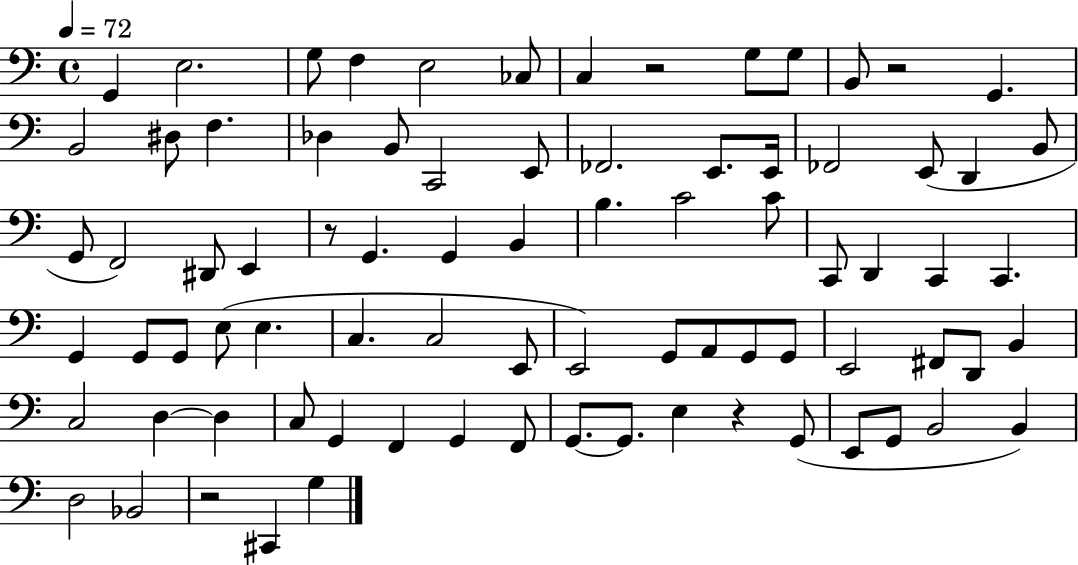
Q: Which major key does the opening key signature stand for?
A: C major